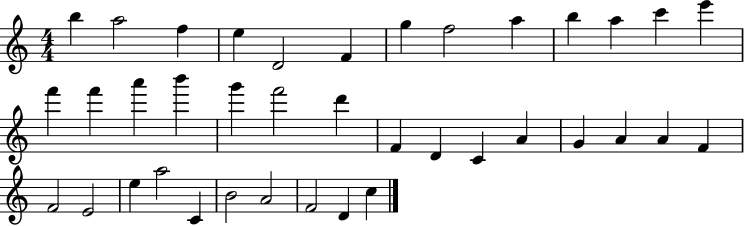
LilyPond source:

{
  \clef treble
  \numericTimeSignature
  \time 4/4
  \key c \major
  b''4 a''2 f''4 | e''4 d'2 f'4 | g''4 f''2 a''4 | b''4 a''4 c'''4 e'''4 | \break f'''4 f'''4 a'''4 b'''4 | g'''4 f'''2 d'''4 | f'4 d'4 c'4 a'4 | g'4 a'4 a'4 f'4 | \break f'2 e'2 | e''4 a''2 c'4 | b'2 a'2 | f'2 d'4 c''4 | \break \bar "|."
}